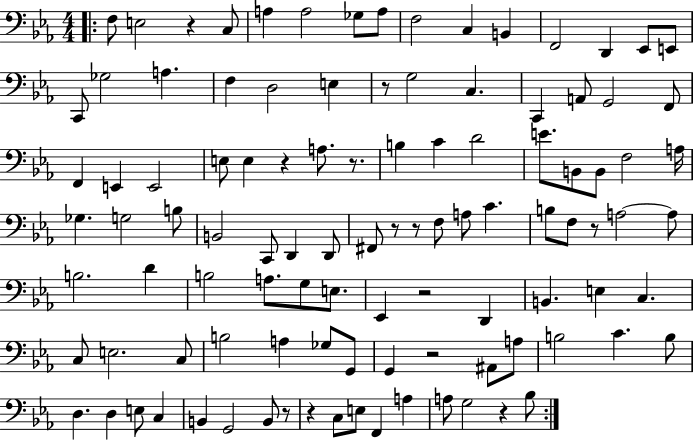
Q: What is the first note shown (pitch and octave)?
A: F3